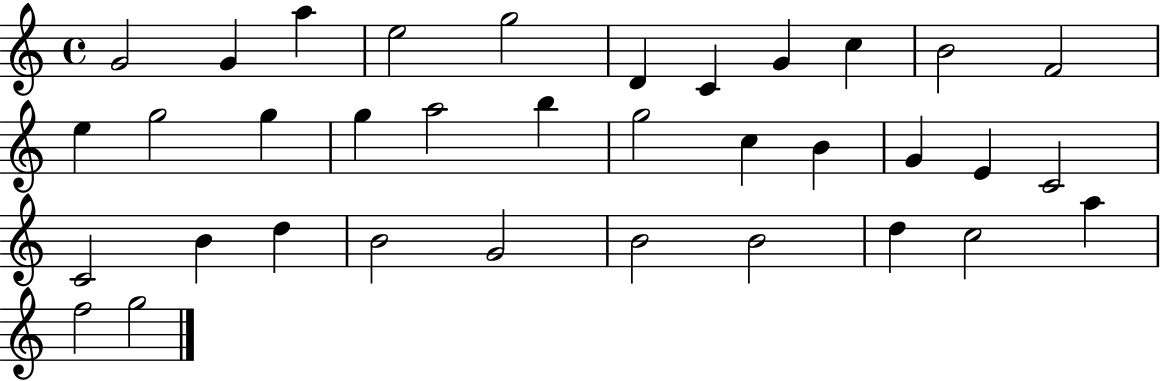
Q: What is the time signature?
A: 4/4